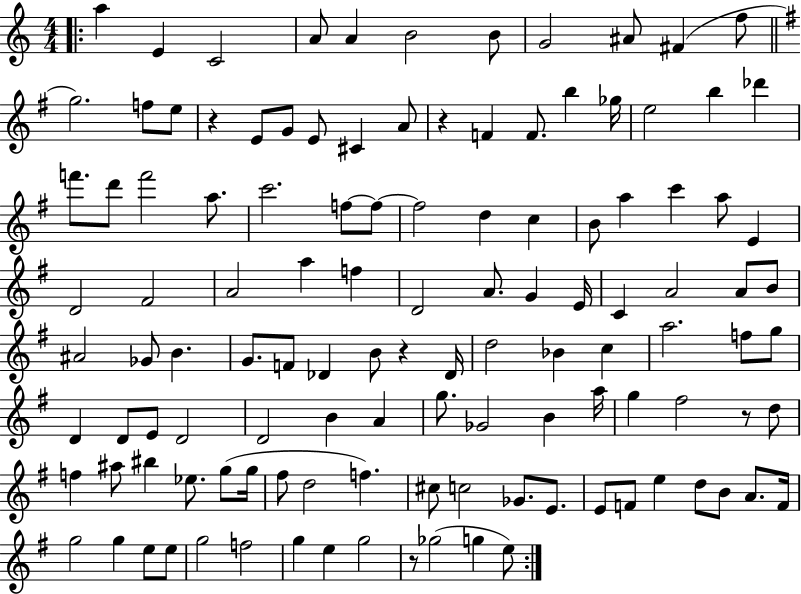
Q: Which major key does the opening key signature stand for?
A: C major